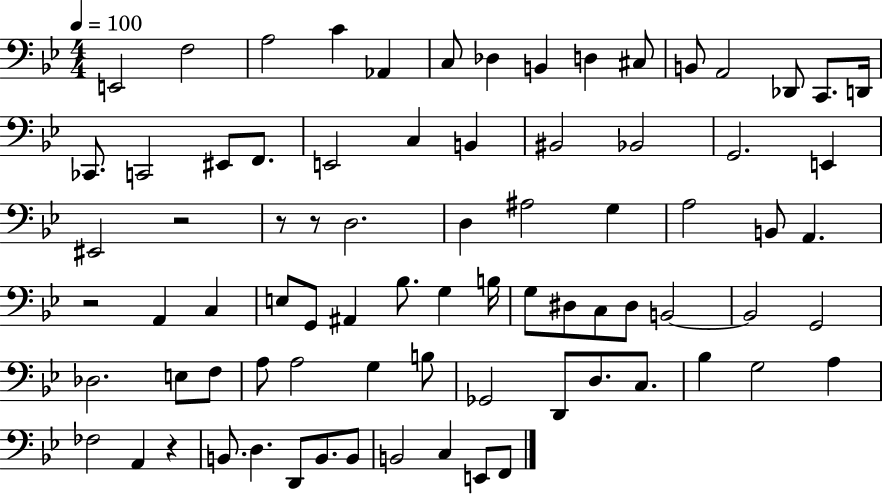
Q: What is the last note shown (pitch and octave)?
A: F2